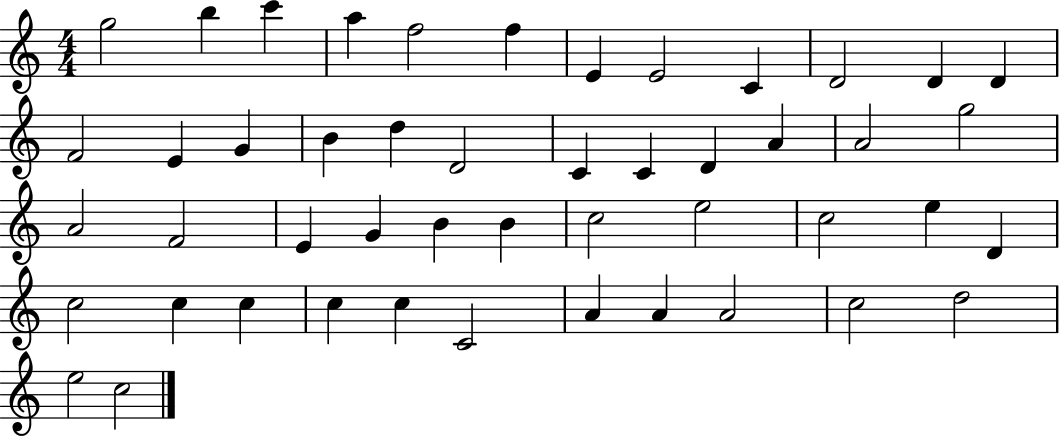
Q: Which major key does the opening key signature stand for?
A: C major